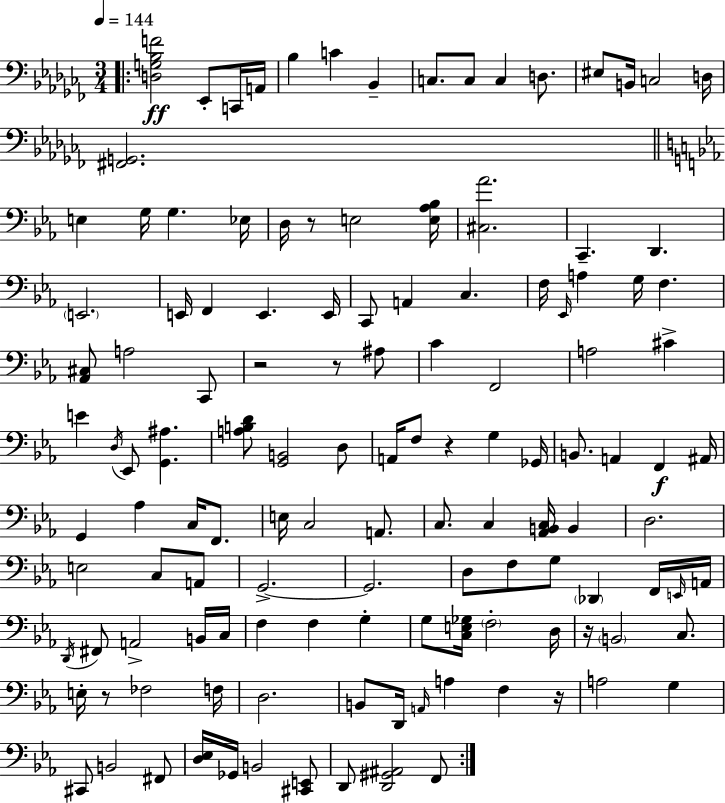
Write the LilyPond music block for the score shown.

{
  \clef bass
  \numericTimeSignature
  \time 3/4
  \key aes \minor
  \tempo 4 = 144
  \repeat volta 2 { \bar ".|:" <d g bes f'>2\ff ees,8-. c,16 a,16 | bes4 c'4 bes,4-- | c8. c8 c4 d8. | eis8 b,16 c2 d16 | \break <fis, g,>2. | \bar "||" \break \key c \minor e4 g16 g4. ees16 | d16 r8 e2 <e aes bes>16 | <cis aes'>2. | c,4.-- d,4. | \break \parenthesize e,2. | e,16 f,4 e,4. e,16 | c,8 a,4 c4. | f16 \grace { ees,16 } a4 g16 f4. | \break <aes, cis>8 a2 c,8 | r2 r8 ais8 | c'4 f,2 | a2 cis'4-> | \break e'4 \acciaccatura { d16 } ees,8 <g, ais>4. | <a b d'>8 <g, b,>2 d8 | a,16 f8 r4 g4 ges,16 | b,8. a,4 f,4\f ais,16 | \break g,4 aes4 c16 f,8. | e16 c2 a,8. | c8. c4 <aes, b, c>16 b,4 | d2. | \break e2 c8 a,8 | g,2.->~ | g,2. | d8 f8 g8 \parenthesize des,4 f,16 \grace { e,16 } a,16 | \break \acciaccatura { d,16 } fis,8 a,2-> b,16 c16 | f4 f4 g4-. | g8 <c e ges>16 \parenthesize f2-. d16 | r16 \parenthesize b,2 c8. | \break e16-. r8 fes2 f16 | d2. | b,8 d,16 \grace { a,16 } a4 f4 r16 | a2 g4 | \break cis,8 b,2 fis,8 | <d ees>16 ges,16 b,2 <cis, e,>8 | d,8 <d, gis, ais,>2 f,8 | }
}